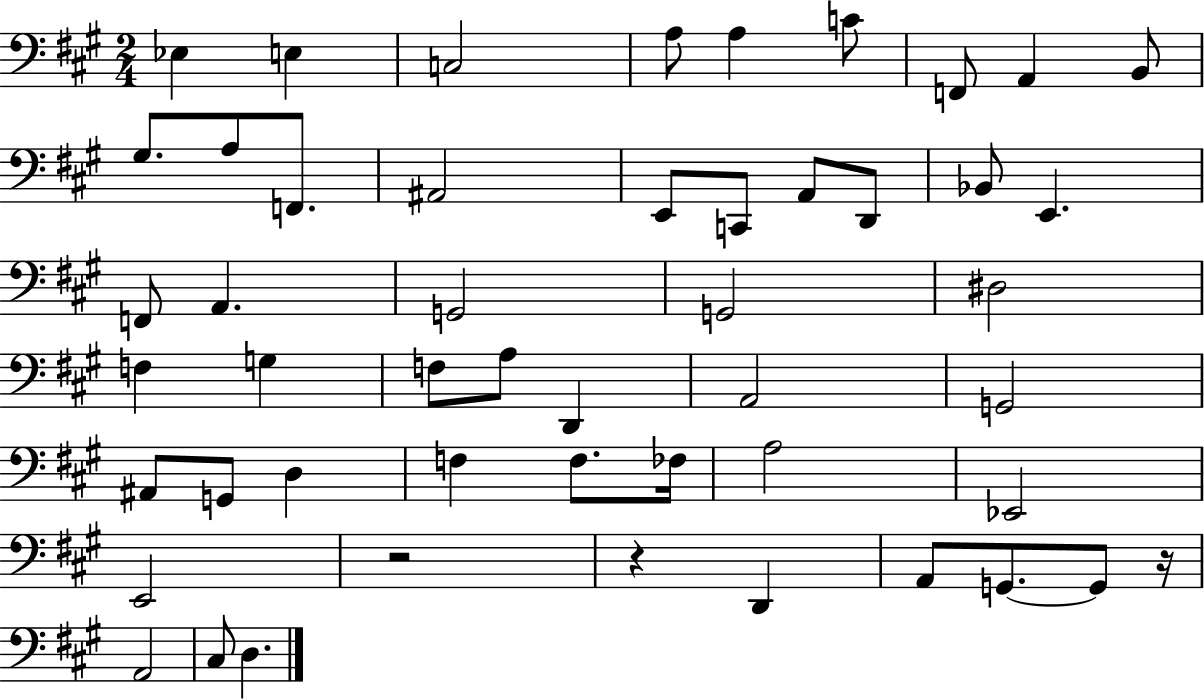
X:1
T:
M:2/4
L:1/8
K:A clef=bass
_E,2 =E,2 | =C,4 | A, A,2 =C | =F,, A,,2 B,, |
G,3/2 A, =F,,3/2 | ^A,,4 | E,, =C,, A,, D,, | _B,, E,,3 |
=F,, A,,3 | =G,,4 | =G,,4 | ^D,4 |
=F,2 =G,2 | =F, A, D,,2 | A,,4 | =G,,4 |
^A,, =G,, D,2 | =F,2 =F,3/2 _F,/2 | A,4 | _E,,4 |
E,,4 | z4 | z2 D,,2 | A,, =G,,3/2- =G,, z/2 |
A,,4 | C, D,3 |]